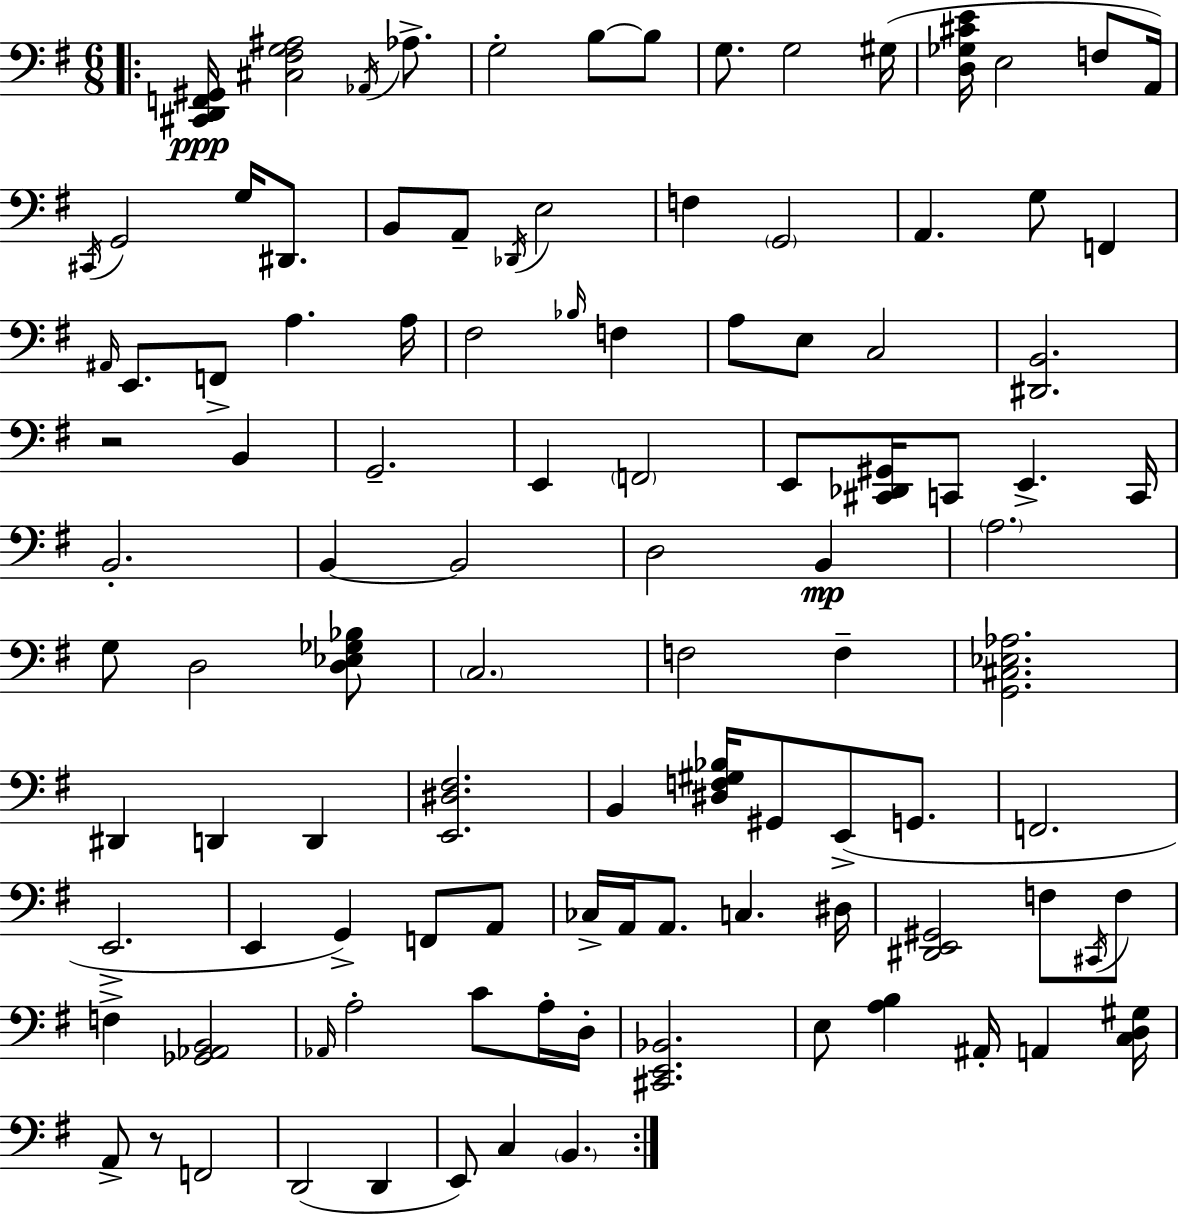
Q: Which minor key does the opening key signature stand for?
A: E minor